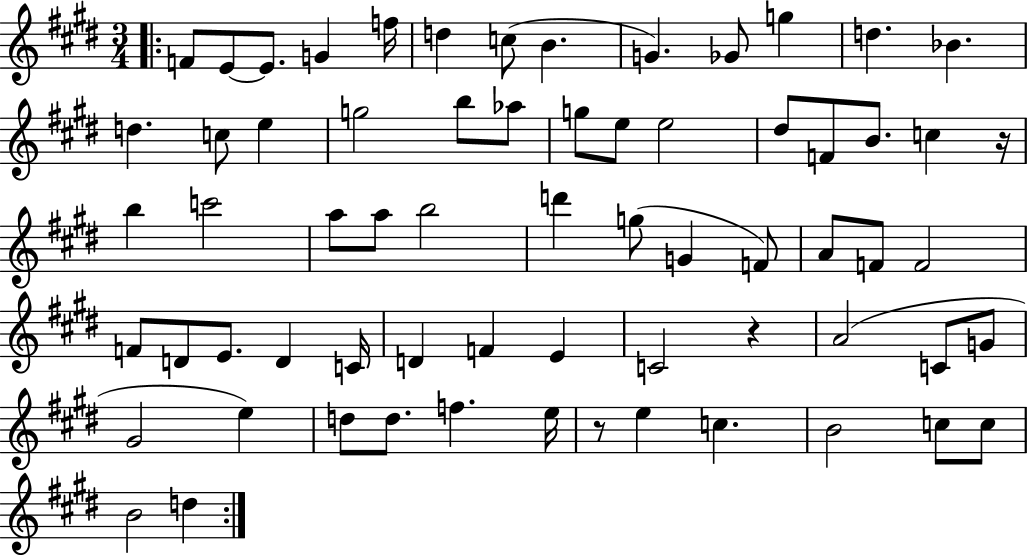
F4/e E4/e E4/e. G4/q F5/s D5/q C5/e B4/q. G4/q. Gb4/e G5/q D5/q. Bb4/q. D5/q. C5/e E5/q G5/h B5/e Ab5/e G5/e E5/e E5/h D#5/e F4/e B4/e. C5/q R/s B5/q C6/h A5/e A5/e B5/h D6/q G5/e G4/q F4/e A4/e F4/e F4/h F4/e D4/e E4/e. D4/q C4/s D4/q F4/q E4/q C4/h R/q A4/h C4/e G4/e G#4/h E5/q D5/e D5/e. F5/q. E5/s R/e E5/q C5/q. B4/h C5/e C5/e B4/h D5/q